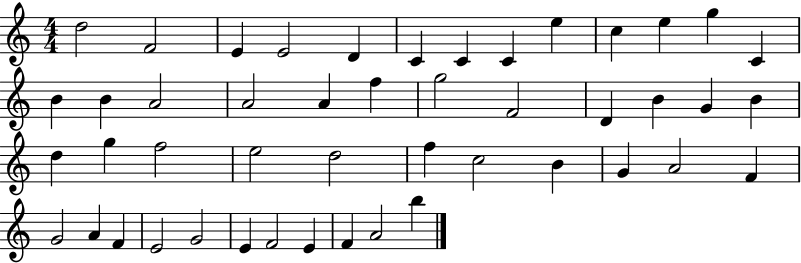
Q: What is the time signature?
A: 4/4